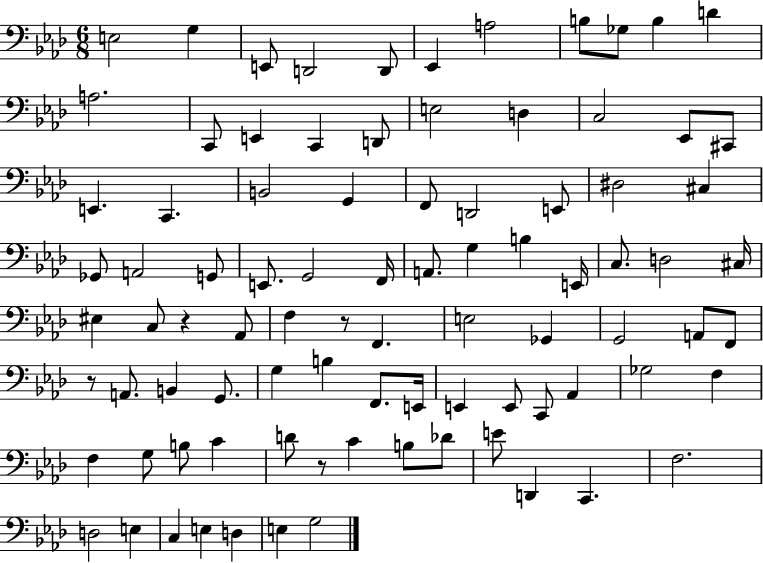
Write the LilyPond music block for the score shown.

{
  \clef bass
  \numericTimeSignature
  \time 6/8
  \key aes \major
  e2 g4 | e,8 d,2 d,8 | ees,4 a2 | b8 ges8 b4 d'4 | \break a2. | c,8 e,4 c,4 d,8 | e2 d4 | c2 ees,8 cis,8 | \break e,4. c,4. | b,2 g,4 | f,8 d,2 e,8 | dis2 cis4 | \break ges,8 a,2 g,8 | e,8. g,2 f,16 | a,8. g4 b4 e,16 | c8. d2 cis16 | \break eis4 c8 r4 aes,8 | f4 r8 f,4. | e2 ges,4 | g,2 a,8 f,8 | \break r8 a,8. b,4 g,8. | g4 b4 f,8. e,16 | e,4 e,8 c,8 aes,4 | ges2 f4 | \break f4 g8 b8 c'4 | d'8 r8 c'4 b8 des'8 | e'8 d,4 c,4. | f2. | \break d2 e4 | c4 e4 d4 | e4 g2 | \bar "|."
}